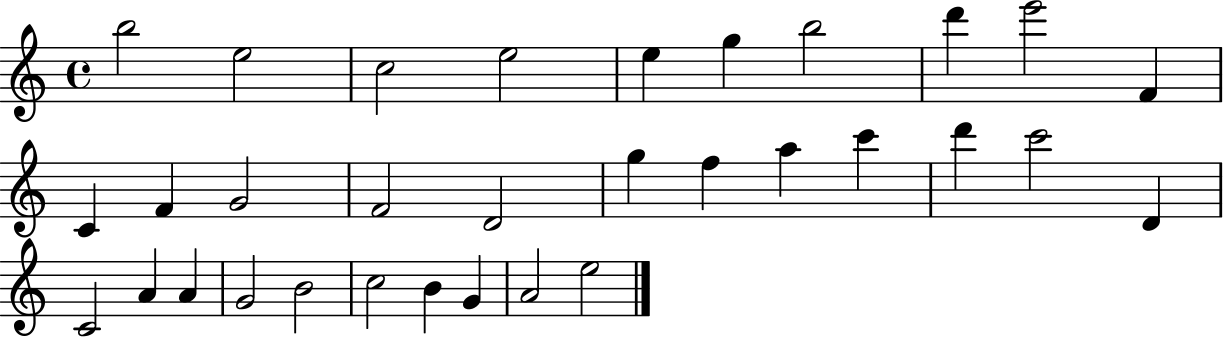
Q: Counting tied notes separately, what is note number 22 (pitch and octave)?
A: D4